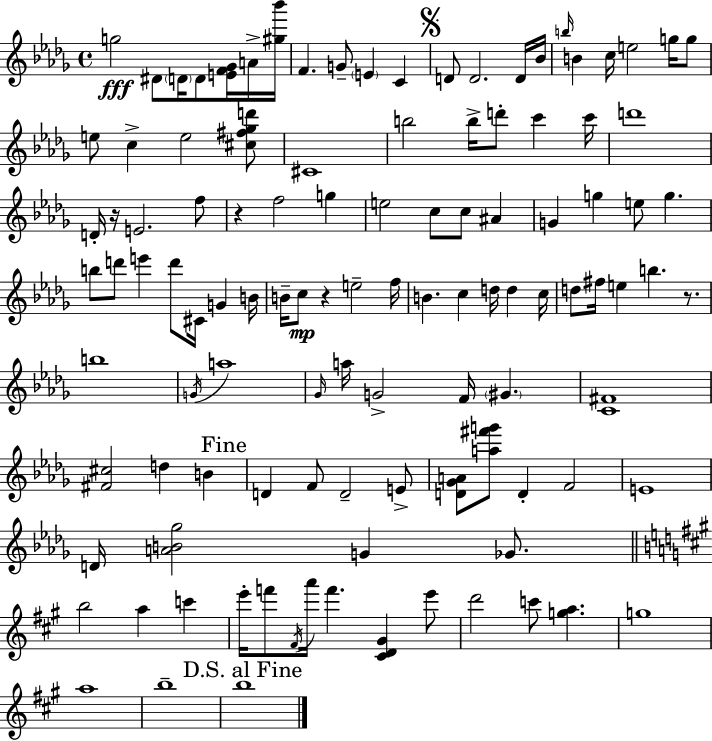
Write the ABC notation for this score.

X:1
T:
M:C
L:1/8
K:Bbm
!fff!=g4 ^D =D/2 =D [=EF_G]/2 !accent!=A/2 [^gb']/2 | F3 !tenuto!=G =E2 C2 !segno!| =D =D6 =D/2 B/2 | {=b/2} =B2 c/2 =e4 =g/2 =g |
=e !accent!c2 =e4 [^c^fg=d'] | ^C8 | =b4 !accent!=b/2 .=d' c'2 c'/2 | =d'8 |
.=D/2 z/2 =E6 f | z2 f4 =g2 | =e4 c c ^A2 | =G2 =g2 =e =g3 |
=b =d' =e'2 =d' ^C/2 =G2 =B/2 | !tenuto!=B/2 !mp!c z2 !tenuto!=e4 f/2 | =B3 c2 =d/2 =d2 c/2 | =d ^f/2 =e2 =b3 z3/2 |
=b8 | {/=G/2} =a8 | {G/2} =a/2 !accent!=G4 F/2 ^G3 | [C^F]8 |
[^F^c]4 =d2 =B2 "^Fine"| =D2 F !tenuto!=D4 !accent!=E | [=DG=A] [=a^f'=g'] .=D2 =F4 | =E8 |
=D/2 [=A=Bg]4 =G2 _G3/2 ||
K:A
b4 a2 =c'2 | .e'/2 =f' {/^F/2} a'/2 =f'3 [CDG]2 e' | d'4 =c' [=ga]3 | =g8 |
a8 | !tenuto!b8 | b8 "^D.S. al Fine"|]